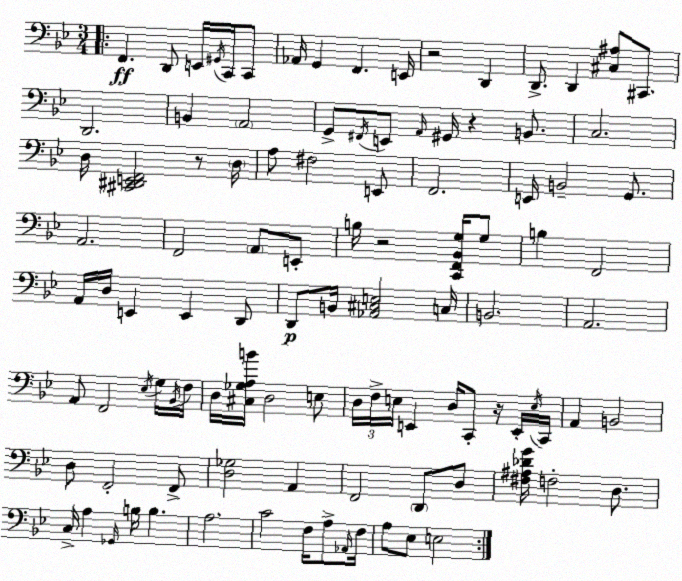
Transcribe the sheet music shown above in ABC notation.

X:1
T:
M:3/4
L:1/8
K:Gm clef=bass
|: !ff!F,,3 D,, =E,,/2 {/^G,,/2} C,,/2 C,, | _A,,/2 G,,2 F,,3 =E,,/2 | z4 D,,2 | !accent!D,,3/2 D,,2 [^C,^A,] ^C,,3/2 |
D,,6 | =B,,2 A,,4 | !accent!G,, {/^F,,/2} =E,, {A,,/2} ^G,,/2 z2 =B,,3/2 | C,6 |
D,/2 [^C,,^D,,=E,,F,,]4 z =D,/2 | A, ^F,4 =E,, | F,,6 | =E,,/2 !tenuto!=B,,4 G,,3/2 |
A,,6 | F,,4 A,, .=E,, | =B,/2 z4 [C,,F,,_B,,G,]/2 G, | =B,2 F,,4 |
A,,/2 D,/2 =E,,2 =E,,2 D,, | !p!D,, =B,,/2 [_A,,^C,=E,]4 =C,/2 | =B,,6 | A,,6 |
A,, F,,4 {/E,/2} G,/2 {/B,,/2} F,/2 | D,/2 [^C,_G,A,=B]/2 D,4 =E, | (3D,/2 !accent!F,/2 =E,/2 =E,,2 D,/2 .C,, z/2 .=E,,/2 {/=E,/2} C,,/2 | A,,2 =B,,4 |
D, .F,,4 !accent!F,, | [D,_G,]4 A,,2 | F,,4 D,, D, | [^F,^A,_DG]/2 .=F,4 =D,3/2 |
!accent!C,/2 A,2 {_G,,/2} =B,/2 =B,3 | A,6 | C4 F,/2 !accent!A, {_A,,/2} F,/2 | A, E, =E,4 :|